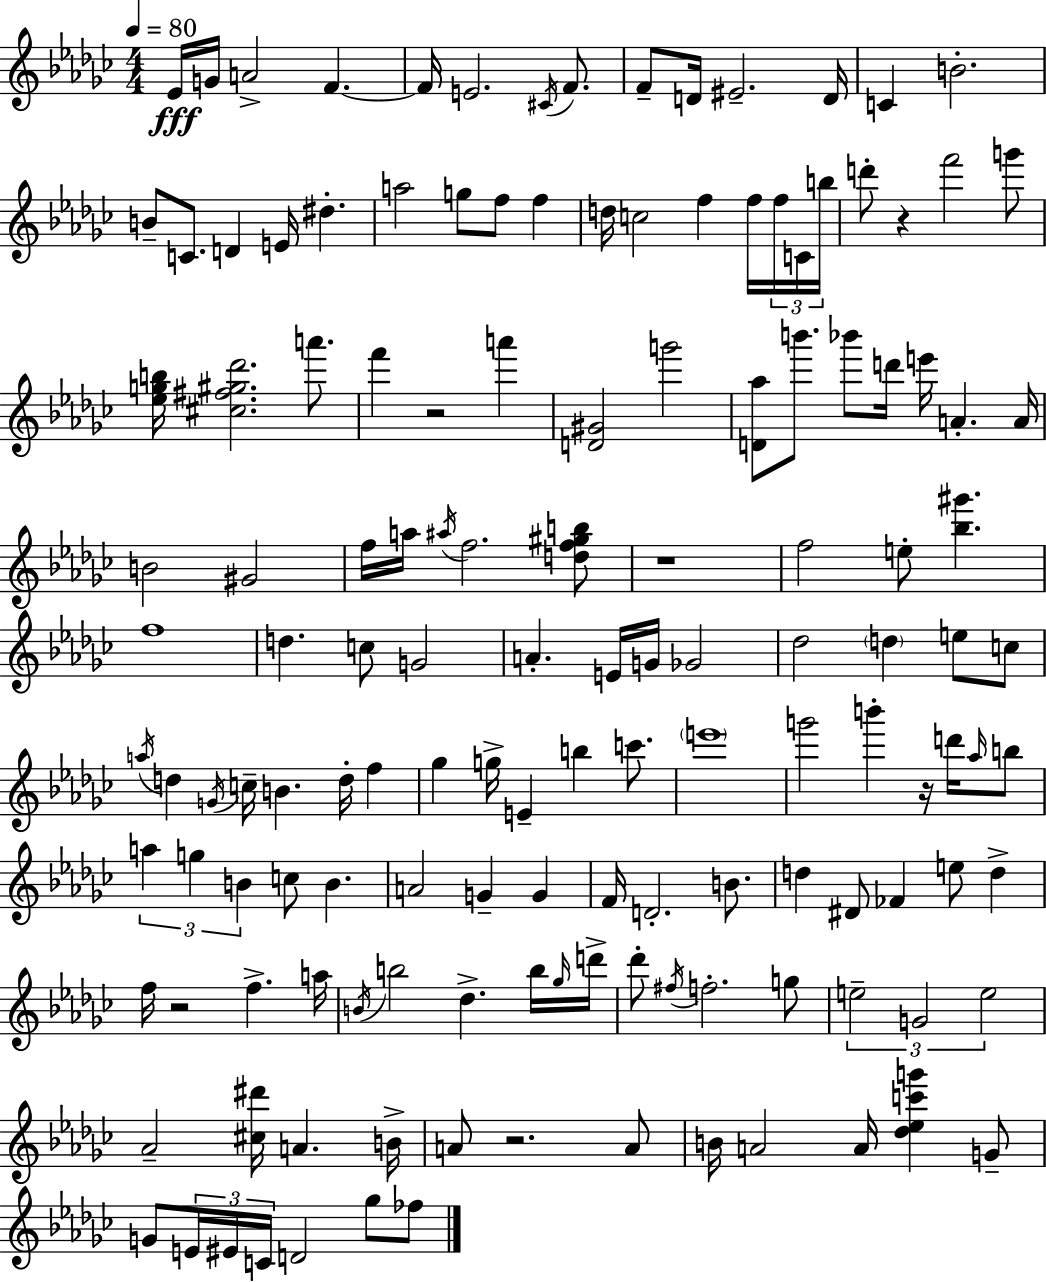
{
  \clef treble
  \numericTimeSignature
  \time 4/4
  \key ees \minor
  \tempo 4 = 80
  ees'16\fff g'16 a'2-> f'4.~ | f'16 e'2. \acciaccatura { cis'16 } f'8. | f'8-- d'16 eis'2.-- d'16 | c'4 b'2.-. | \break b'8-- c'8. d'4 e'16 dis''4.-. | a''2 g''8 f''8 f''4 | d''16 c''2 f''4 f''16 \tuplet 3/2 { f''16 c'16 b''16 } | d'''8-. r4 f'''2 g'''8 | \break <ees'' g'' b''>16 <cis'' fis'' gis'' des'''>2. a'''8. | f'''4 r2 a'''4 | <d' gis'>2 g'''2 | <d' aes''>8 b'''8. bes'''8 d'''16 e'''16 a'4.-. a'16 | \break b'2 gis'2 | f''16 a''16 \acciaccatura { ais''16 } f''2. <d'' f'' gis'' b''>8 | r1 | f''2 e''8-. <bes'' gis'''>4. | \break f''1 | d''4. c''8 g'2 | a'4.-. e'16 g'16 ges'2 | des''2 \parenthesize d''4 e''8 c''8 | \break \acciaccatura { a''16 } d''4 \acciaccatura { g'16 } c''16-- b'4. d''16-. f''4 | ges''4 g''16-> e'4-- b''4 c'''8. | \parenthesize e'''1 | g'''2 b'''4-. r16 d'''16 \grace { aes''16 } b''8 | \break \tuplet 3/2 { a''4 g''4 b'4 } c''8 b'4. | a'2 g'4-- g'4 | f'16 d'2.-. b'8. | d''4 dis'8 fes'4 e''8 d''4-> | \break f''16 r2 f''4.-> a''16 | \acciaccatura { b'16 } b''2 des''4.-> b''16 \grace { ges''16 } d'''16-> | des'''8-. \acciaccatura { fis''16 } f''2.-. g''8 | \tuplet 3/2 { e''2-- g'2 e''2 } | \break aes'2-- <cis'' dis'''>16 a'4. b'16-> | a'8 r2. a'8 | b'16 a'2 a'16 <des'' ees'' c''' g'''>4 g'8-- | g'8 \tuplet 3/2 { e'16 eis'16 c'16 } d'2 ges''8 fes''8 | \break \bar "|."
}